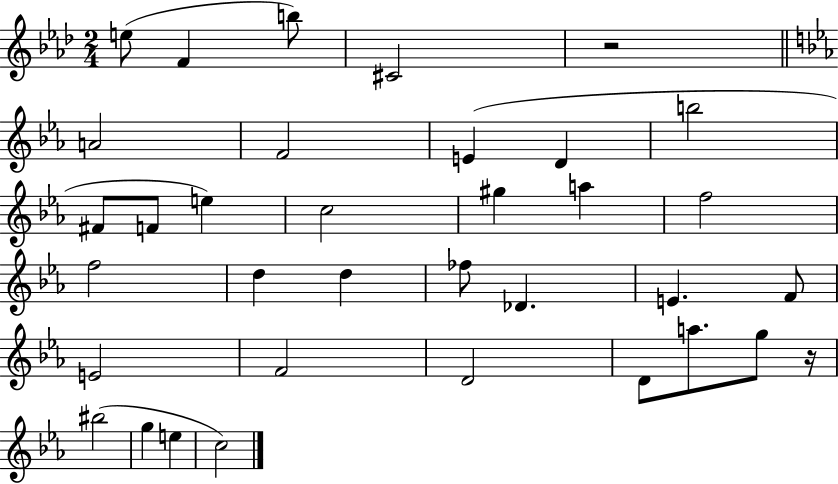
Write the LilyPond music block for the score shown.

{
  \clef treble
  \numericTimeSignature
  \time 2/4
  \key aes \major
  e''8( f'4 b''8) | cis'2 | r2 | \bar "||" \break \key c \minor a'2 | f'2 | e'4( d'4 | b''2 | \break fis'8 f'8 e''4) | c''2 | gis''4 a''4 | f''2 | \break f''2 | d''4 d''4 | fes''8 des'4. | e'4. f'8 | \break e'2 | f'2 | d'2 | d'8 a''8. g''8 r16 | \break bis''2( | g''4 e''4 | c''2) | \bar "|."
}